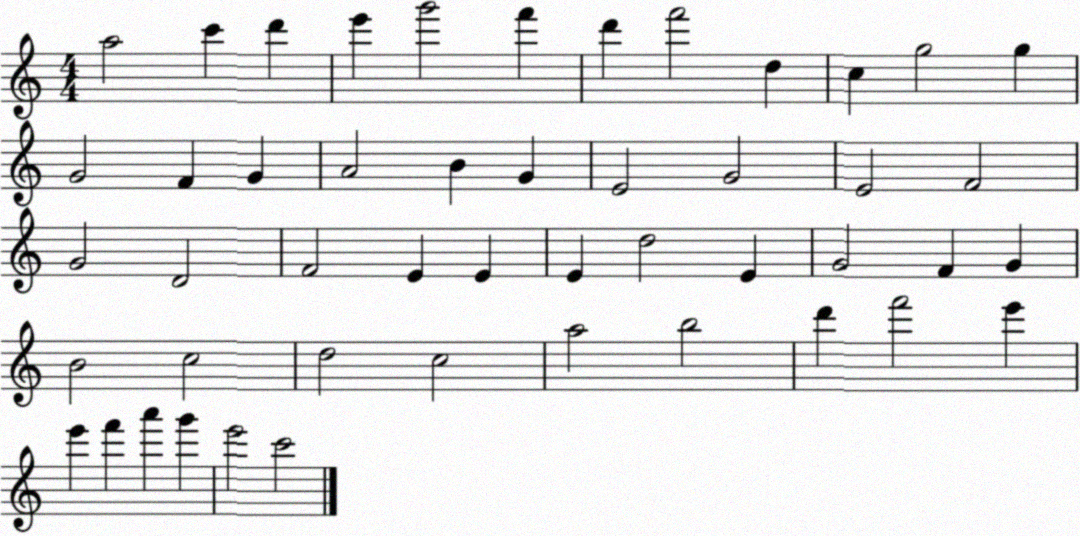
X:1
T:
M:4/4
L:1/8
K:C
a4 c'2 d'2 | e'2 g'4 f'2 | d'2 f'4 d2 | c2 g4 g2 |
G4 F2 G2 | A4 B2 G2 | E4 G4 | E4 F4 |
G4 D4 | F4 E2 E2 | E2 d4 E2 | G4 F2 G2 |
B4 c4 | d4 c4 | a4 b4 | d'2 f'4 e'2 |
e'2 f'2 a'2 g'2 | e'4 c'4 |]